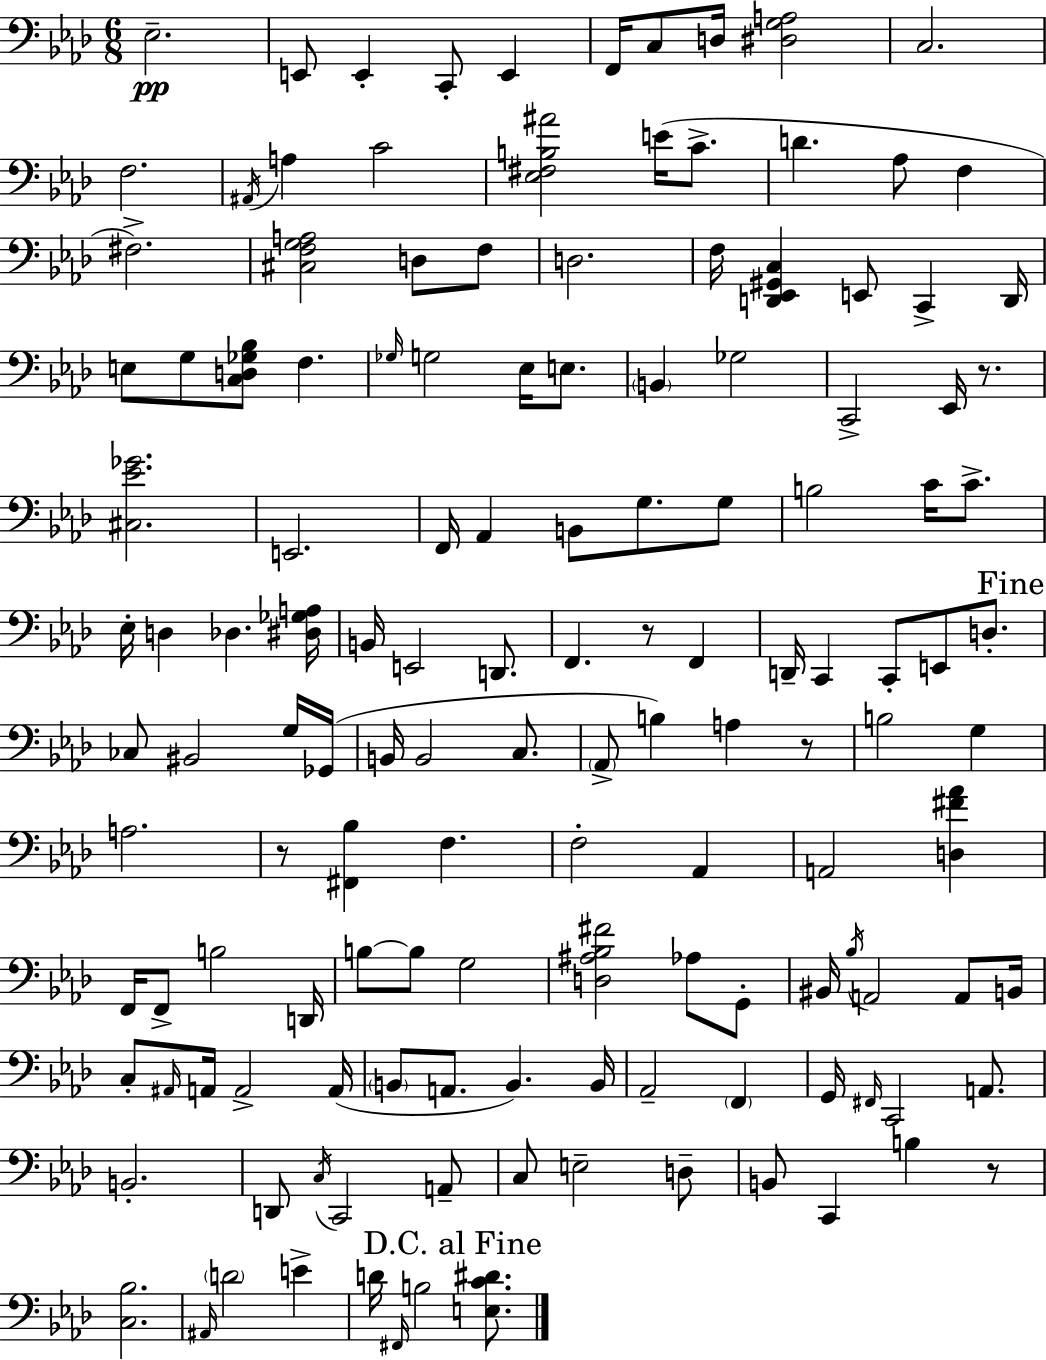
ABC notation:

X:1
T:
M:6/8
L:1/8
K:Fm clef=bass
!pp!!tenuto!E,6 | =E,, .=E,,2 .C,, =E,,2 | F,,/2 C, =D,/2 [^D,G,=A,]4 | C,6 |
F,6 | {/^A,,/2} =A,2 C4 | [E,^F,=B,^A]4 (=E/2 !accent!C3/2 | =D3 A, F,2 |
!accent!^F,6) | [^C,F,G,=A,]4 =D, F, | =D,6 | F,/2 [=D,,E,,^G,,C,]2 =E,, !accent!C,,2 =D,,/2 |
=E, G, [C,=D,_G,B,] F,3 | {_G,/2} =G,4 E,/2 =E,3/2 | =B,,2 _G,4 | !accent!C,,4 E,,/2 z3/2 |
[^C,E_G]6 | =E,,6 | F,,/2 A,,2 =B,, G,3/2 G, | =B,4 C/2 !accent!C3/2 |
.E,/2 =D,2 _D,3 [^D,_G,=A,]/2 | =B,,/2 =E,,4 =D,,3/2 | F,,3 z F,,2 | !tenuto!=D,,/2 C,,2 .C,, =E,, .=D,3/2 "^Fine"|
_C, ^B,,4 G,/2 (_G,,/2 | =B,,/2 =B,,4 C,3/2 | !accent!A,, =B,2) =A,2 z | =B,4 G,2 |
=A,6 | z [^F,,B,]2 =F,3 | .F,4 A,,2 | =A,,4 [=D,^F_A]2 |
F,,/2 !accent!F,, =B,4 =D,,/2 | =B,- =B, G,4 | [=D,^A,B,^F]4 _A, .G,, | ^B,,/2 {/_B,/2} =A,,4 =A,, =B,,/2 |
.C, {^A,,/2} =A,,/2 !accent!=A,,4 (=A,,/2 | =B,, =A,,3/2 =B,,3) =B,,/2 | !tenuto!A,,4 F,,2 | G,,/2 {^F,,/2} C,,4 =A,,3/2 |
.=B,,6 | =D,, {/C,/2} C,,4 !tenuto!=A,, | C, !tenuto!=E,4 !tenuto!=D, | =B,, C,,2 =B,2 z |
[C,B,]6 | {^A,,/2} =D4 !accent!=E2 | =D/2 {^F,,/2} =B,4 [=E,C^D]3/2 "^D.C. al Fine"|]